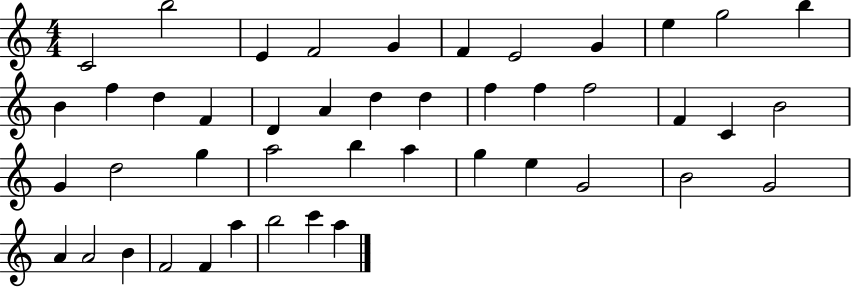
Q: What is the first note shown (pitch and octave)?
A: C4